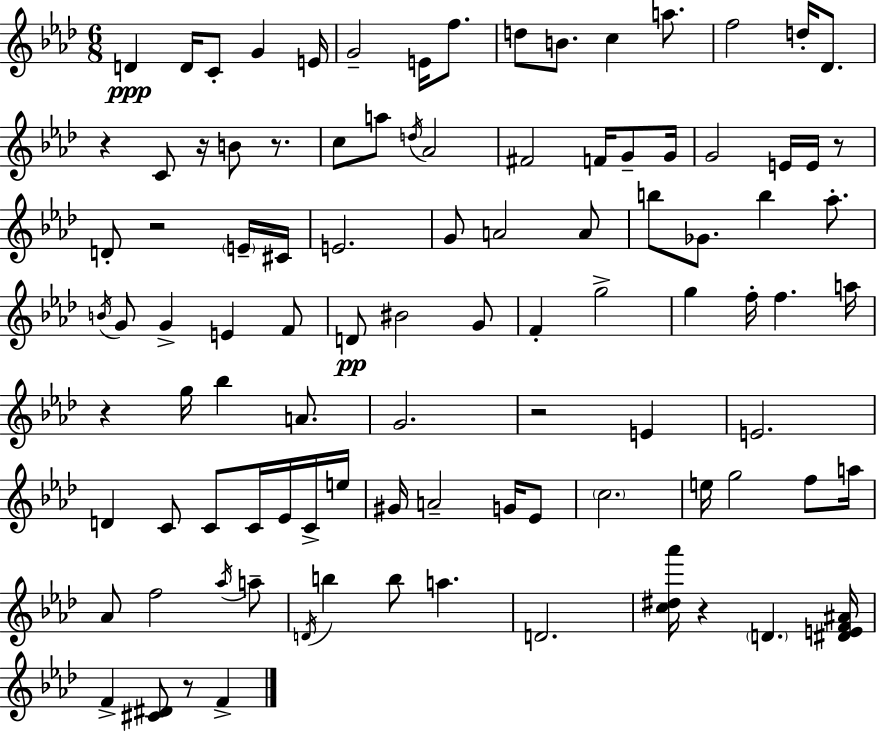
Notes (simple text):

D4/q D4/s C4/e G4/q E4/s G4/h E4/s F5/e. D5/e B4/e. C5/q A5/e. F5/h D5/s Db4/e. R/q C4/e R/s B4/e R/e. C5/e A5/e {D5/s} Ab4/h F#4/h F4/s G4/e G4/s G4/h E4/s E4/s R/e D4/e R/h E4/s C#4/s E4/h. G4/e A4/h A4/e B5/e Gb4/e. B5/q Ab5/e. {B4/s} G4/e G4/q E4/q F4/e D4/e B#4/h G4/e F4/q G5/h G5/q F5/s F5/q. A5/s R/q G5/s Bb5/q A4/e. G4/h. R/h E4/q E4/h. D4/q C4/e C4/e C4/s Eb4/s C4/s E5/s G#4/s A4/h G4/s Eb4/e C5/h. E5/s G5/h F5/e A5/s Ab4/e F5/h {Ab5/s} A5/e {D4/s} B5/q B5/e A5/q. D4/h. [C5,D#5,Ab6]/s R/q D4/q. [D#4,E4,F4,A#4]/s F4/q [C#4,D#4]/e R/e F4/q